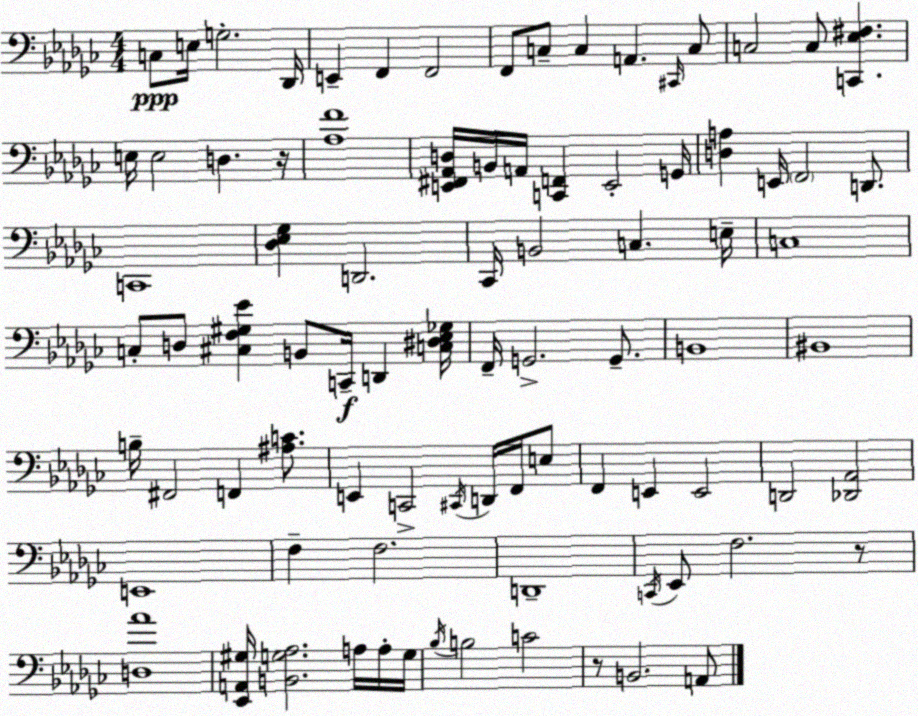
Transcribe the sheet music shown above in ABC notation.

X:1
T:
M:4/4
L:1/8
K:Ebm clef=bass
!ppp!=C, =E,/2 .=G,6 D,,/2 | !tenuto!=E,,2 F,,2 F,,4 | F,, !tenuto!=C, =C,2 =A,,3 {^C,,/2} =C, | =C,4 =C, [=C,,E,^F,]3 |
=E,/2 =E,4 =D,3 z/2 | [A,F]8 | [=E,,^F,,A,,=D,]/2 =B,,/2 =A,,/2 [=C,,=F,,]2 .=E,,4 =G,,/2 | [=D,=A,]2 =E,,/2 F,,4 =D,,3/2 |
=C,,8 | [D,E,G,]2 =D,,6 | C,,/2 =B,,4 =C,3 !tenuto!=E,/2 | =C,8 |
.=C, =D, [^C,F,^G,E]2 =B,, !f!!tenuto!=C,,/2 =D,,2 [=C,^D,E,_G,]/2 | !tenuto!F,,/2 !accent!=G,,6 !tenuto!=G,,3/2 | =B,,8 | ^B,,8 |
!tenuto!=B,/2 ^F,,4 =F,,2 [^A,=C]3/2 | =E,,2 !accent!=C,,4 {/^C,,/2} =D,,/2 F,,/2 =E, | F,,2 =E,,2 =E,,4 | =D,,4 [_D,,A,,]4 |
=E,,8 | !tenuto!F,2 F,6 | !tenuto!=D,,8 | {/=C,,/2} E,, F,6 z |
[=D,A]8 | [E,,=A,,^G,]/2 [=B,,=G,_A,]6 =A,/2 .=A,/2 =G,/2 | {/B,/2} =B,4 =C4 | z =B,,6 =A,, |]